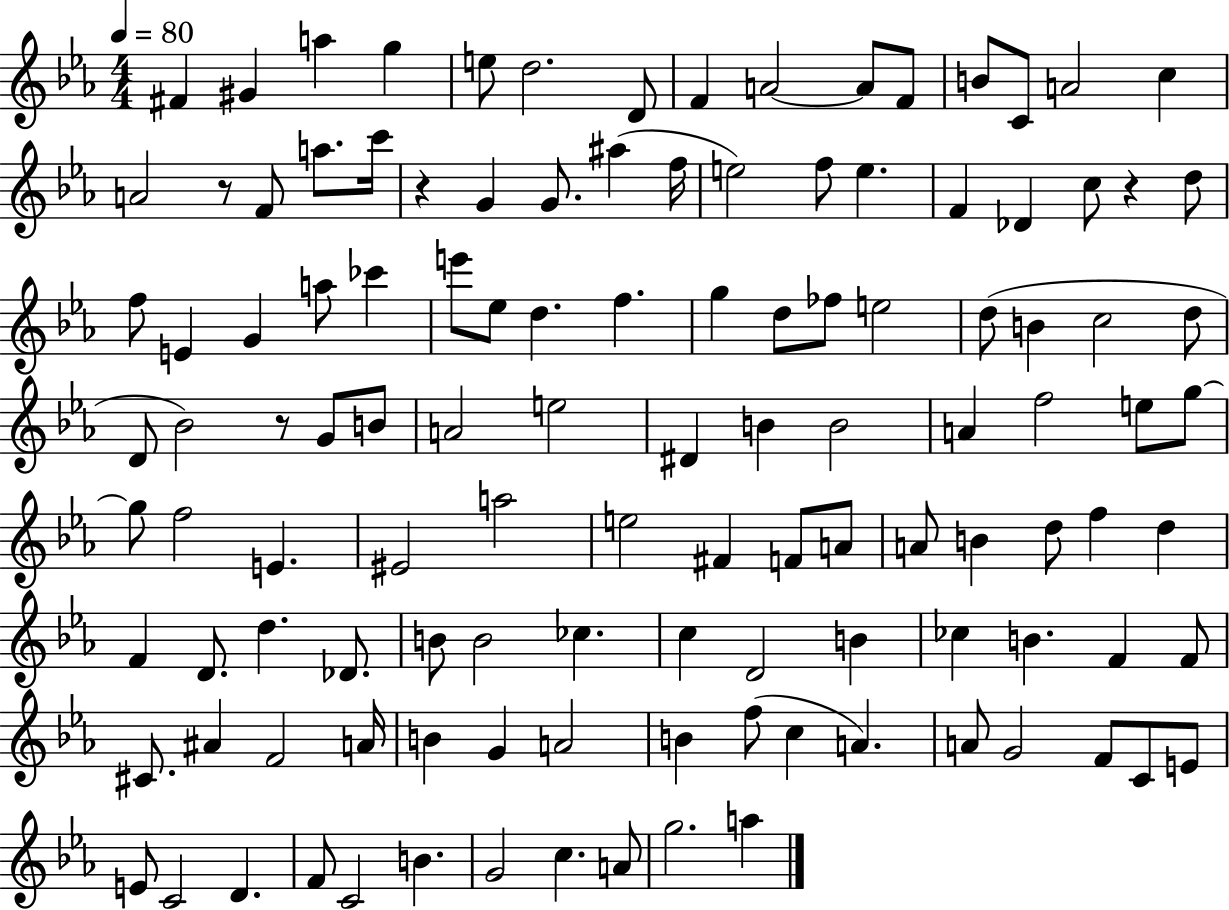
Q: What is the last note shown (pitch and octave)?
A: A5